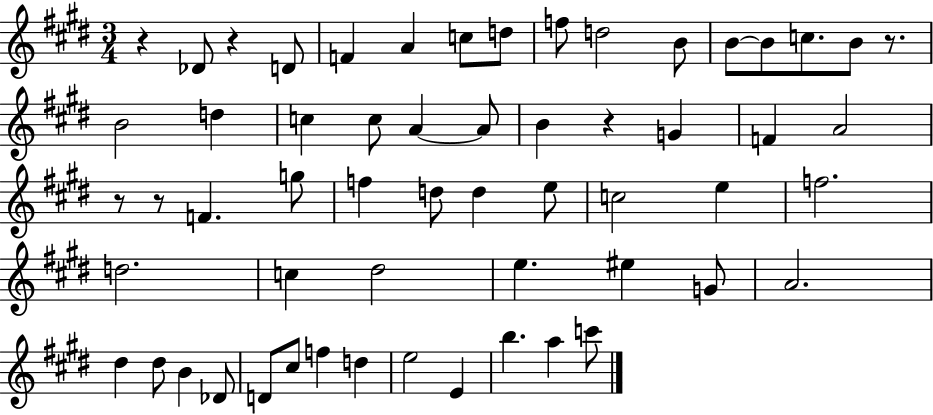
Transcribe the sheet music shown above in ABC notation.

X:1
T:
M:3/4
L:1/8
K:E
z2 _D z2 =D | =F2 A2 =c =d | =f =d4 B | B- B =c3/2 B z3/2 |
B4 =d2 | =c2 =c A2- A | B2 z2 =G2 | =F2 A4 |
z z =F3 =g | =f2 =d =d2 e | =c4 e2 | =f6 |
=d6 | =c2 d4 | e3 ^e2 =G | A6 |
d2 d B2 _D | =D c =f2 =d2 | e4 E2 | b3 a2 =c' |]